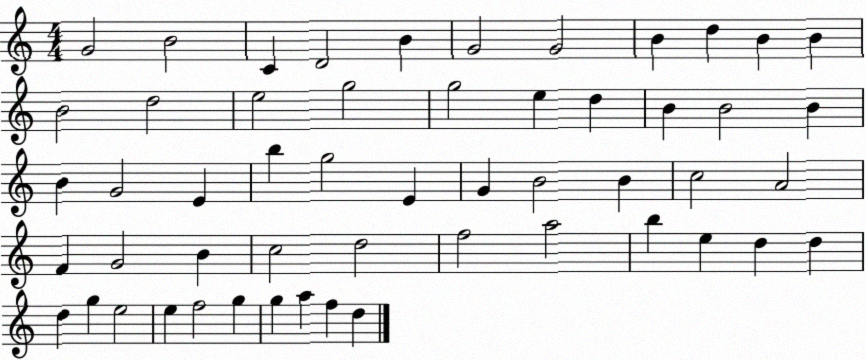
X:1
T:
M:4/4
L:1/8
K:C
G4 B4 | C2 D4 B2 | G4 G4 | B2 d2 B2 B2 |
B4 d4 | e4 g4 | g4 e2 d2 | B2 B4 B2 |
B2 G4 E2 | b2 g4 E2 | G2 B4 B2 | c4 A4 |
F2 G4 B2 | c4 d4 | f4 a4 | b2 e2 d2 d2 |
d2 g2 e4 | e2 f4 g2 | g2 a2 f2 d2 |]